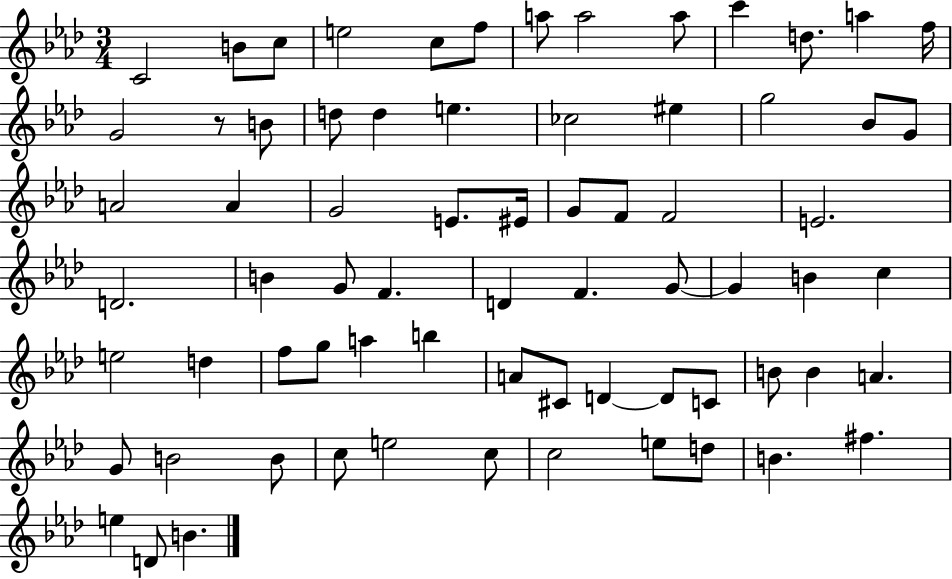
{
  \clef treble
  \numericTimeSignature
  \time 3/4
  \key aes \major
  c'2 b'8 c''8 | e''2 c''8 f''8 | a''8 a''2 a''8 | c'''4 d''8. a''4 f''16 | \break g'2 r8 b'8 | d''8 d''4 e''4. | ces''2 eis''4 | g''2 bes'8 g'8 | \break a'2 a'4 | g'2 e'8. eis'16 | g'8 f'8 f'2 | e'2. | \break d'2. | b'4 g'8 f'4. | d'4 f'4. g'8~ | g'4 b'4 c''4 | \break e''2 d''4 | f''8 g''8 a''4 b''4 | a'8 cis'8 d'4~ d'8 c'8 | b'8 b'4 a'4. | \break g'8 b'2 b'8 | c''8 e''2 c''8 | c''2 e''8 d''8 | b'4. fis''4. | \break e''4 d'8 b'4. | \bar "|."
}